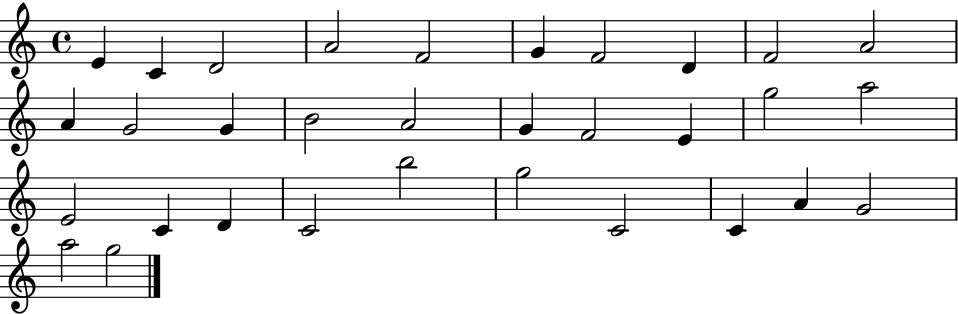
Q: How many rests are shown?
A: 0